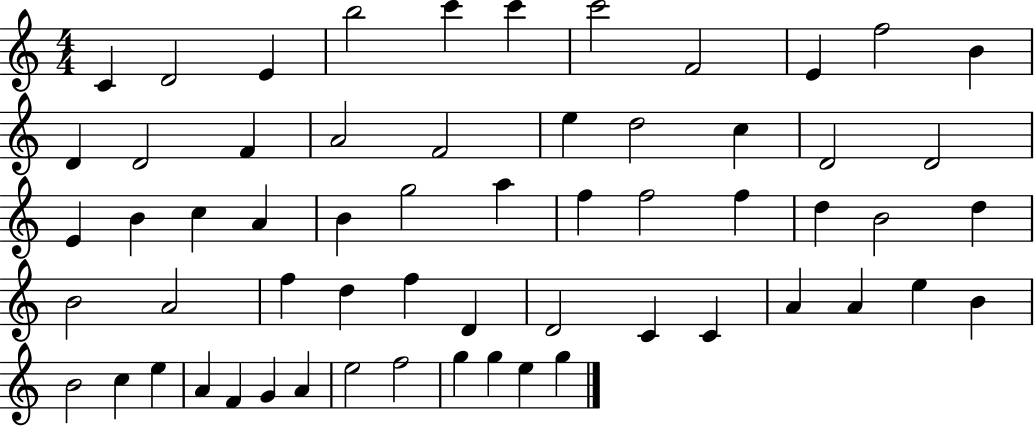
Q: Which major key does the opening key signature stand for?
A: C major